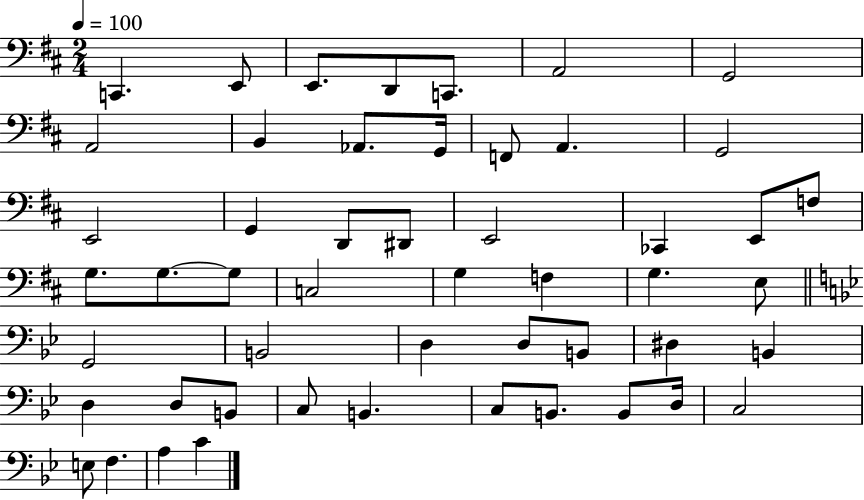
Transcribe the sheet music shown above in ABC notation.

X:1
T:
M:2/4
L:1/8
Q:1/4=100
K:D clef=bass
=C,,3 E,, | E,,3/2 D,, =C,,3/2 | A,,4 | G,,4 |
A,,4 | B,,2 _A,,3/2 G,,/2 | =F,, A,,3 | G,,4 |
E,,4 | G,,2 D,, ^D,, | E,,4 | _C,,2 E,, =F, |
G,3/2 G,3/2- G, | =C,4 | G,2 =F,2 | G,3 E, ||
K:Gm clef=bass
G,,4 | =B,,4 | D,2 D, =B,, | ^D,2 =B,,2 |
D,2 D, =B,, | C, =B,,3 | C, =B,,3/2 =B,, D,/2 | C,4 |
=E, F,3 | A,2 C2 |]